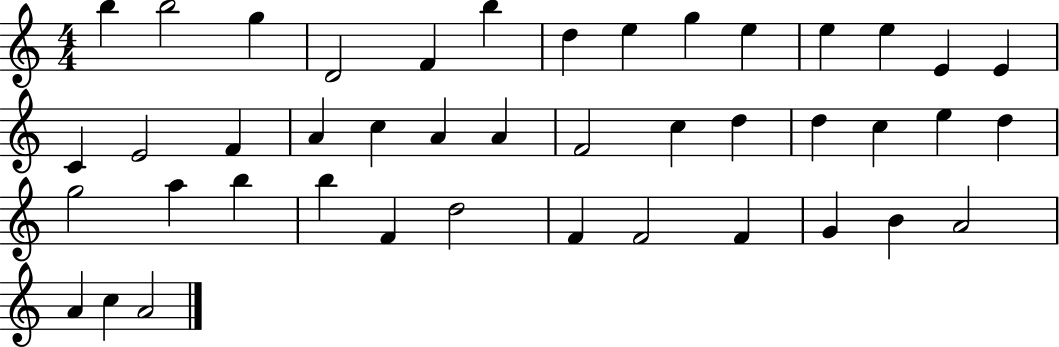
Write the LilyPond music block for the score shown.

{
  \clef treble
  \numericTimeSignature
  \time 4/4
  \key c \major
  b''4 b''2 g''4 | d'2 f'4 b''4 | d''4 e''4 g''4 e''4 | e''4 e''4 e'4 e'4 | \break c'4 e'2 f'4 | a'4 c''4 a'4 a'4 | f'2 c''4 d''4 | d''4 c''4 e''4 d''4 | \break g''2 a''4 b''4 | b''4 f'4 d''2 | f'4 f'2 f'4 | g'4 b'4 a'2 | \break a'4 c''4 a'2 | \bar "|."
}